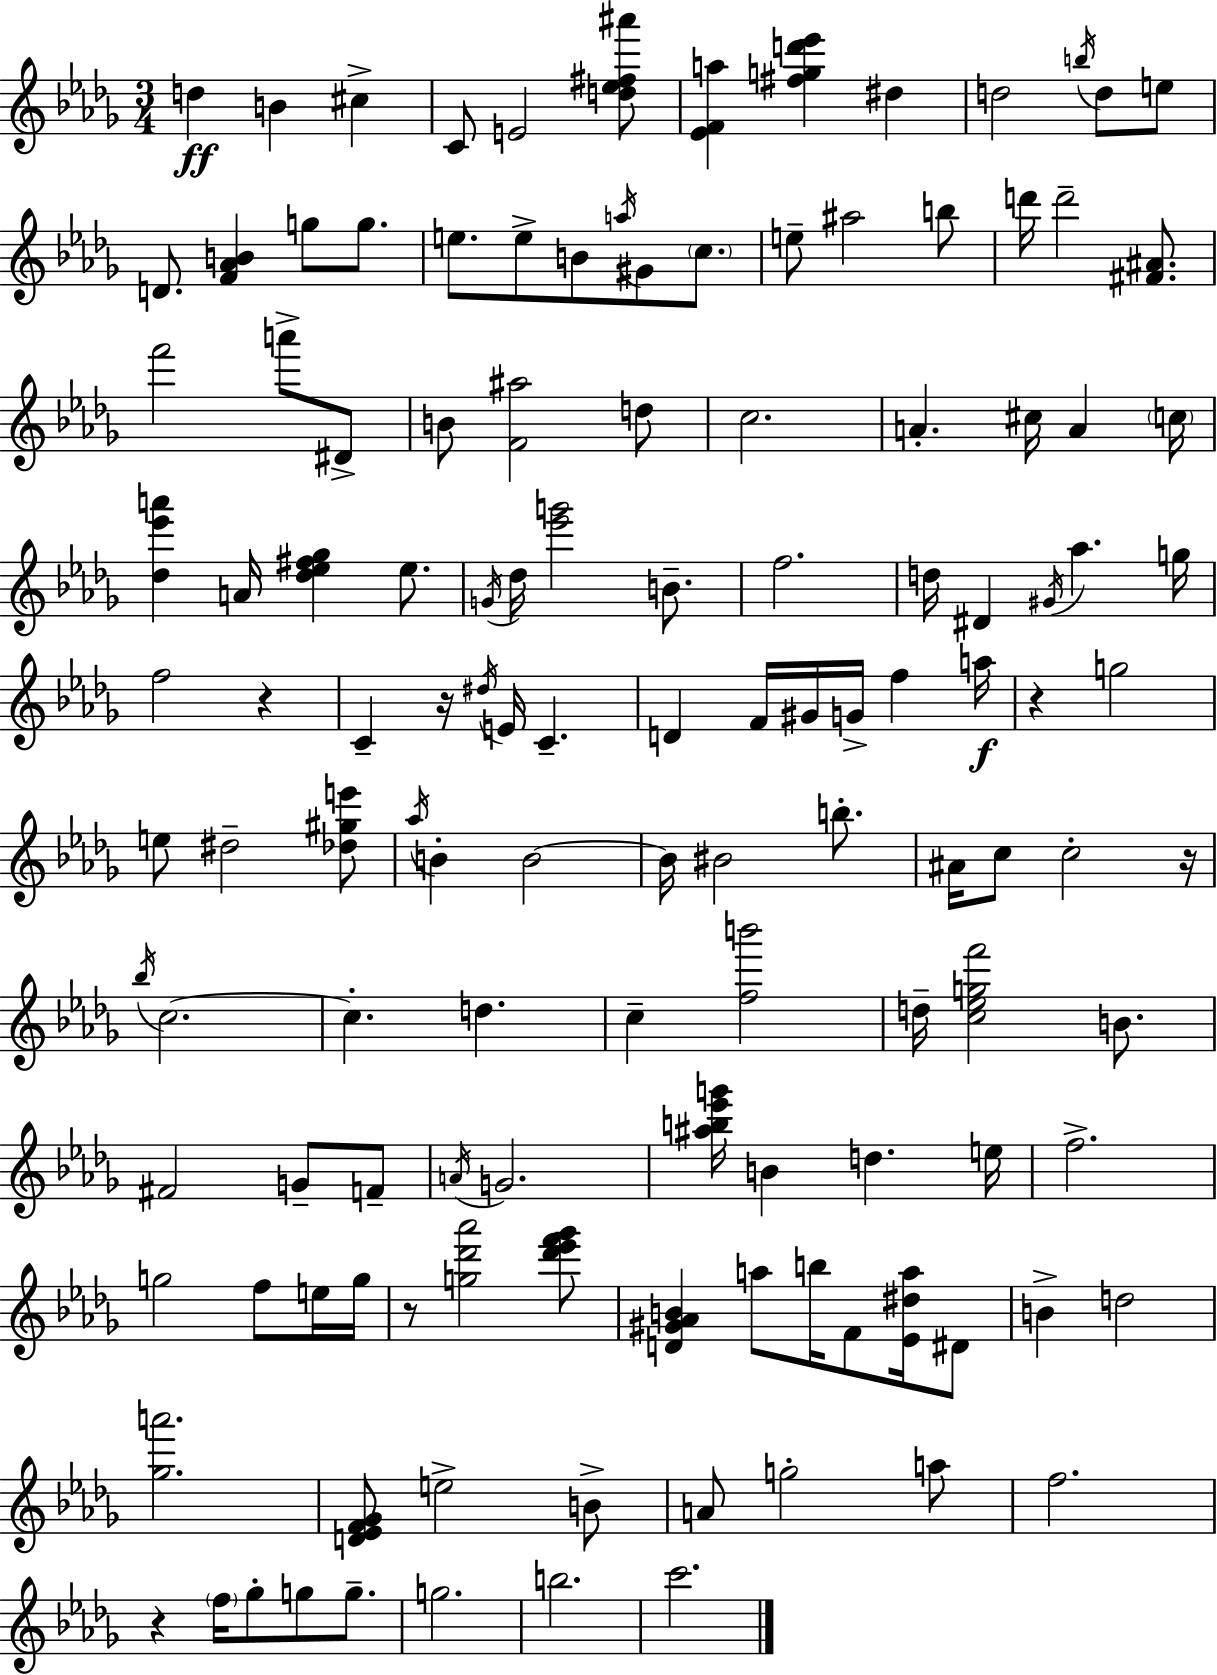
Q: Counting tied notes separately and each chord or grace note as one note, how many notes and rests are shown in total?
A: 132